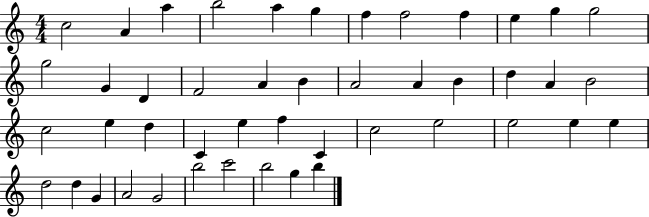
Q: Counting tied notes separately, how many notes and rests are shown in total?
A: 46